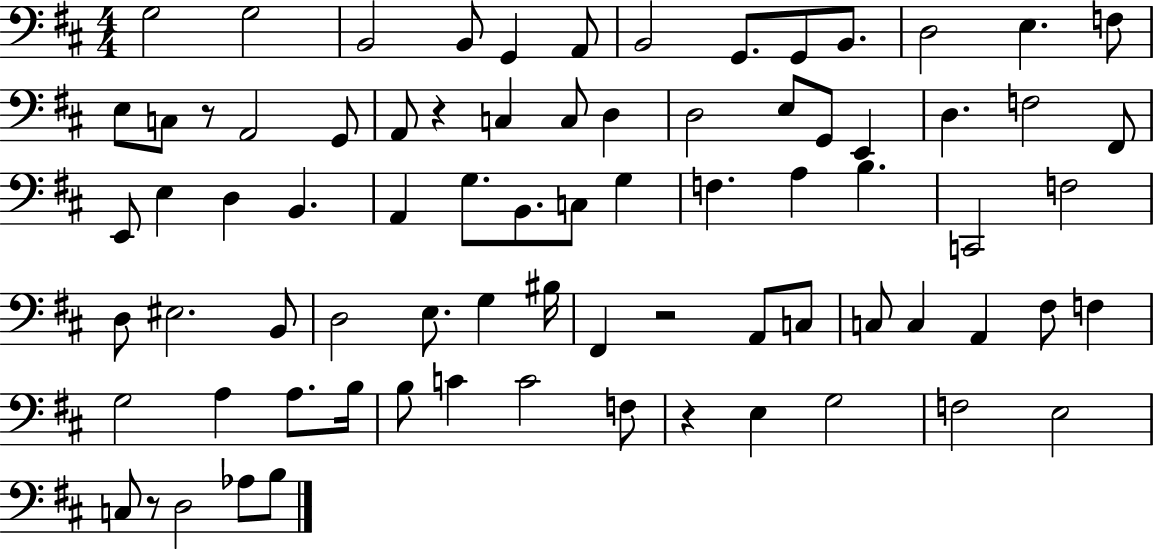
G3/h G3/h B2/h B2/e G2/q A2/e B2/h G2/e. G2/e B2/e. D3/h E3/q. F3/e E3/e C3/e R/e A2/h G2/e A2/e R/q C3/q C3/e D3/q D3/h E3/e G2/e E2/q D3/q. F3/h F#2/e E2/e E3/q D3/q B2/q. A2/q G3/e. B2/e. C3/e G3/q F3/q. A3/q B3/q. C2/h F3/h D3/e E#3/h. B2/e D3/h E3/e. G3/q B#3/s F#2/q R/h A2/e C3/e C3/e C3/q A2/q F#3/e F3/q G3/h A3/q A3/e. B3/s B3/e C4/q C4/h F3/e R/q E3/q G3/h F3/h E3/h C3/e R/e D3/h Ab3/e B3/e